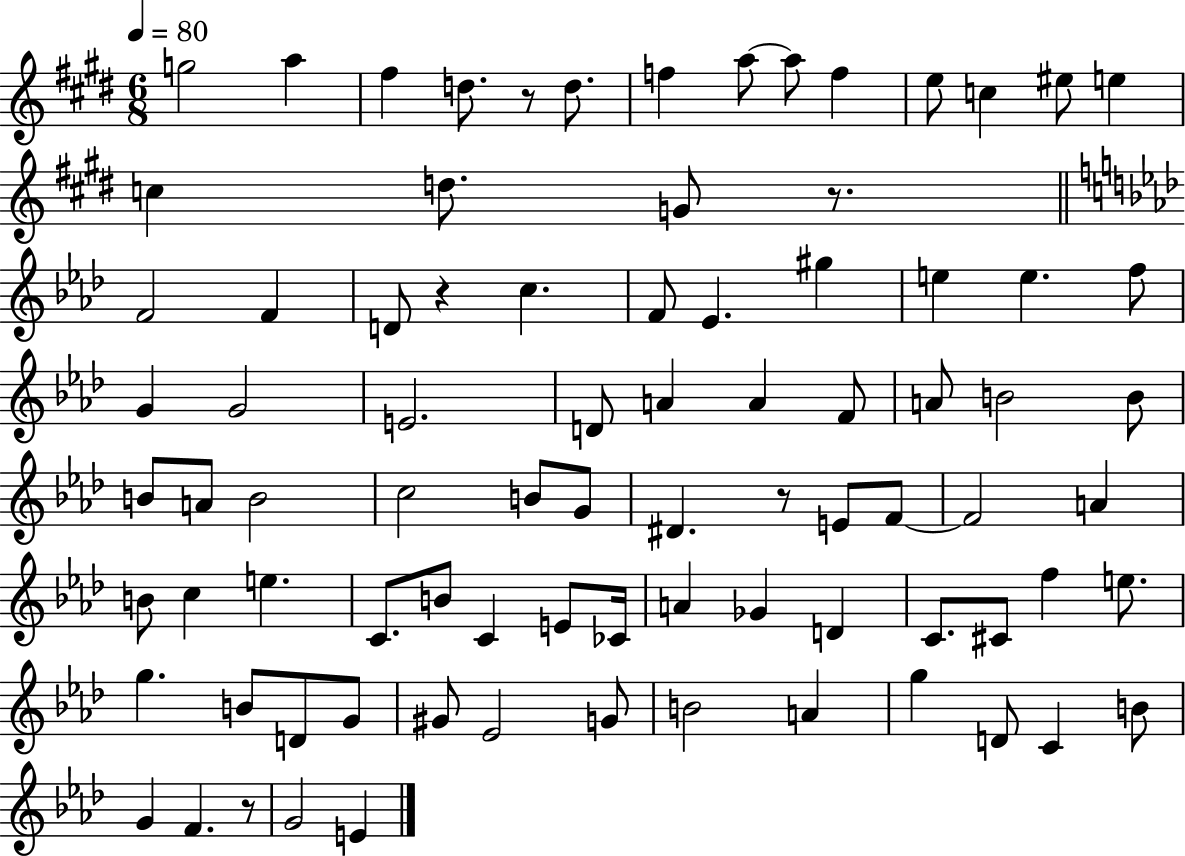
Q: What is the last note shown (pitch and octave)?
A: E4